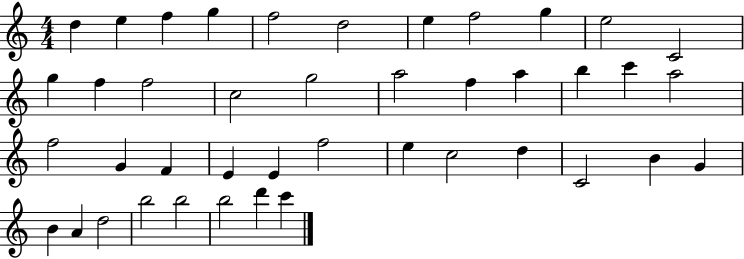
{
  \clef treble
  \numericTimeSignature
  \time 4/4
  \key c \major
  d''4 e''4 f''4 g''4 | f''2 d''2 | e''4 f''2 g''4 | e''2 c'2 | \break g''4 f''4 f''2 | c''2 g''2 | a''2 f''4 a''4 | b''4 c'''4 a''2 | \break f''2 g'4 f'4 | e'4 e'4 f''2 | e''4 c''2 d''4 | c'2 b'4 g'4 | \break b'4 a'4 d''2 | b''2 b''2 | b''2 d'''4 c'''4 | \bar "|."
}